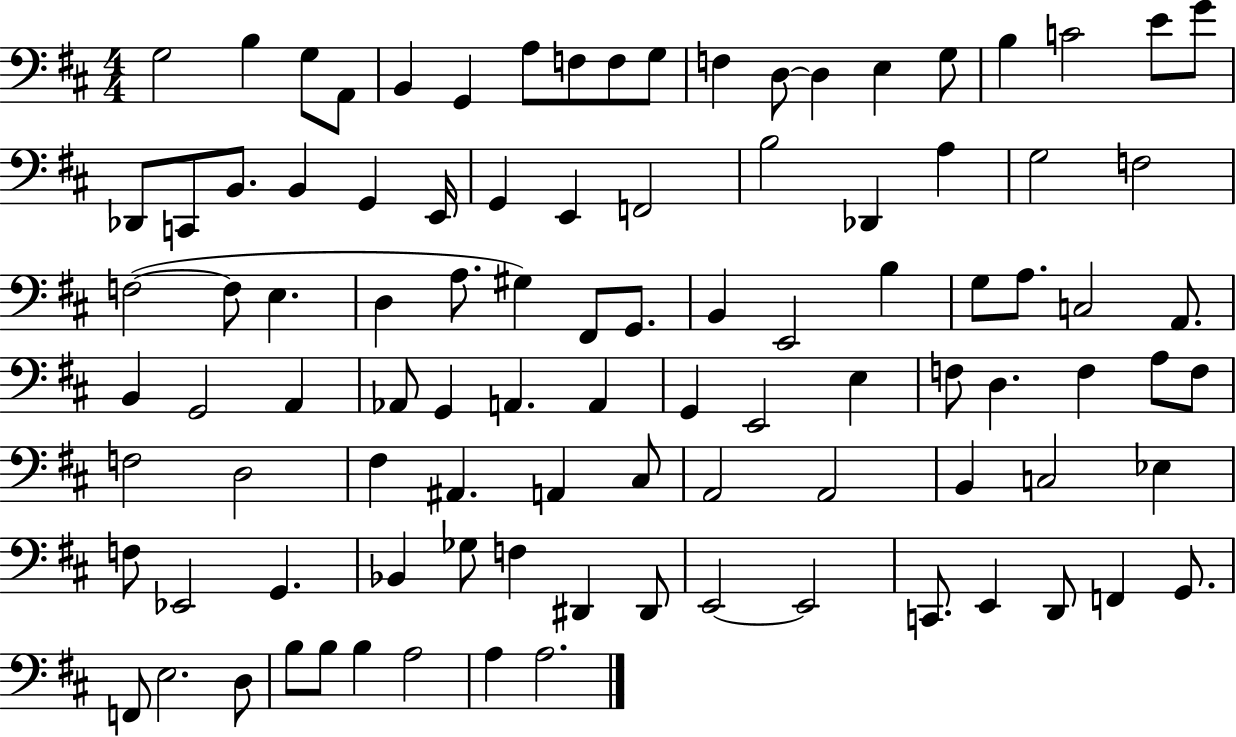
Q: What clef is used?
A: bass